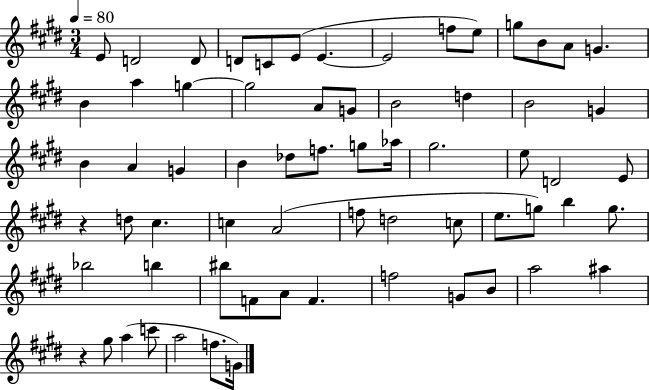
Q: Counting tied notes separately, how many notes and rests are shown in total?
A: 66